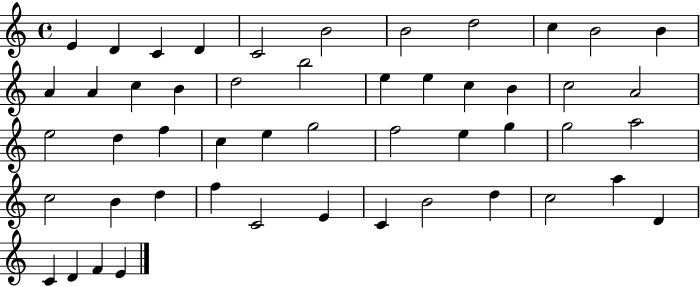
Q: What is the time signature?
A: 4/4